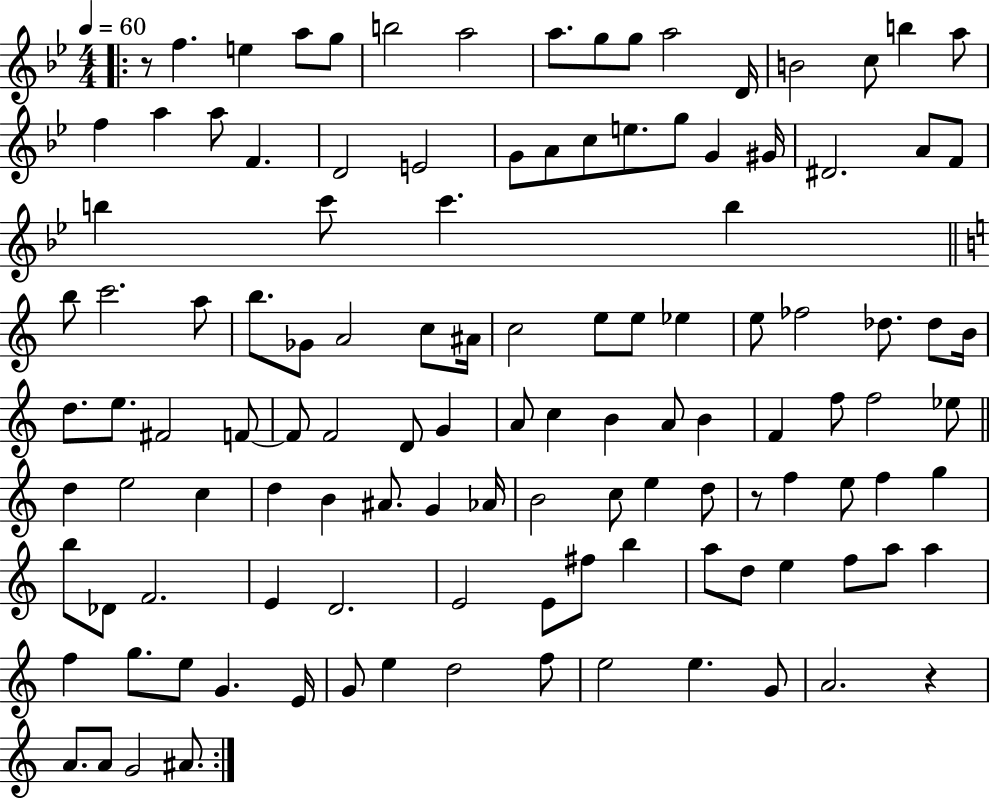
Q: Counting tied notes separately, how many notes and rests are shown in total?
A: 120